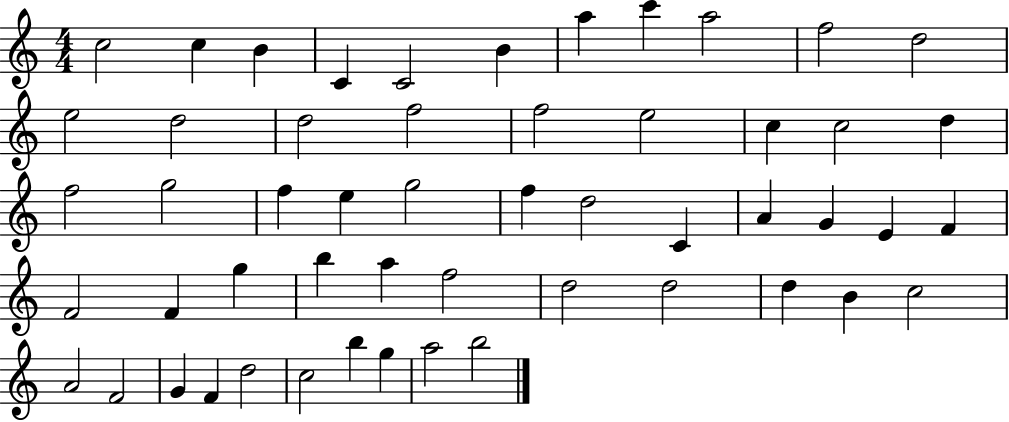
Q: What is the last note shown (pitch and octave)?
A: B5